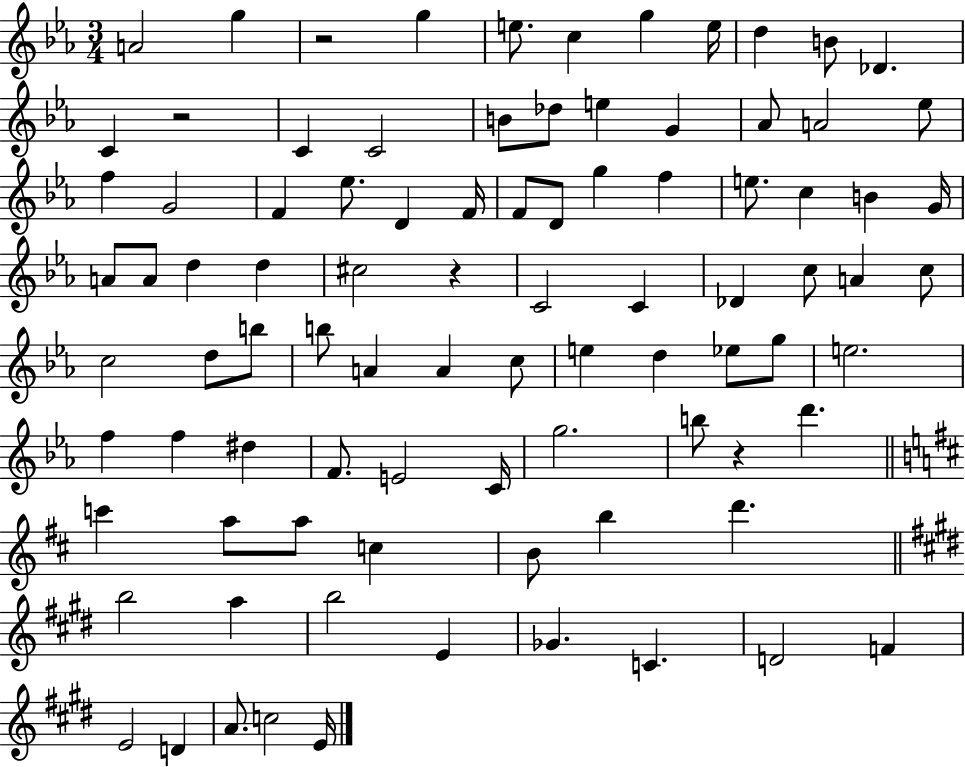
A4/h G5/q R/h G5/q E5/e. C5/q G5/q E5/s D5/q B4/e Db4/q. C4/q R/h C4/q C4/h B4/e Db5/e E5/q G4/q Ab4/e A4/h Eb5/e F5/q G4/h F4/q Eb5/e. D4/q F4/s F4/e D4/e G5/q F5/q E5/e. C5/q B4/q G4/s A4/e A4/e D5/q D5/q C#5/h R/q C4/h C4/q Db4/q C5/e A4/q C5/e C5/h D5/e B5/e B5/e A4/q A4/q C5/e E5/q D5/q Eb5/e G5/e E5/h. F5/q F5/q D#5/q F4/e. E4/h C4/s G5/h. B5/e R/q D6/q. C6/q A5/e A5/e C5/q B4/e B5/q D6/q. B5/h A5/q B5/h E4/q Gb4/q. C4/q. D4/h F4/q E4/h D4/q A4/e. C5/h E4/s